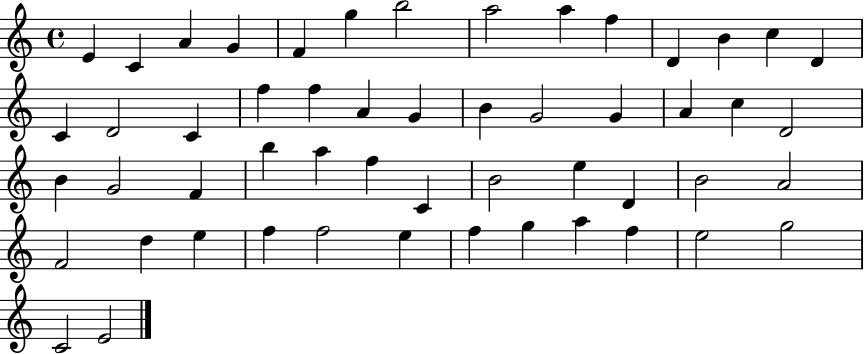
{
  \clef treble
  \time 4/4
  \defaultTimeSignature
  \key c \major
  e'4 c'4 a'4 g'4 | f'4 g''4 b''2 | a''2 a''4 f''4 | d'4 b'4 c''4 d'4 | \break c'4 d'2 c'4 | f''4 f''4 a'4 g'4 | b'4 g'2 g'4 | a'4 c''4 d'2 | \break b'4 g'2 f'4 | b''4 a''4 f''4 c'4 | b'2 e''4 d'4 | b'2 a'2 | \break f'2 d''4 e''4 | f''4 f''2 e''4 | f''4 g''4 a''4 f''4 | e''2 g''2 | \break c'2 e'2 | \bar "|."
}